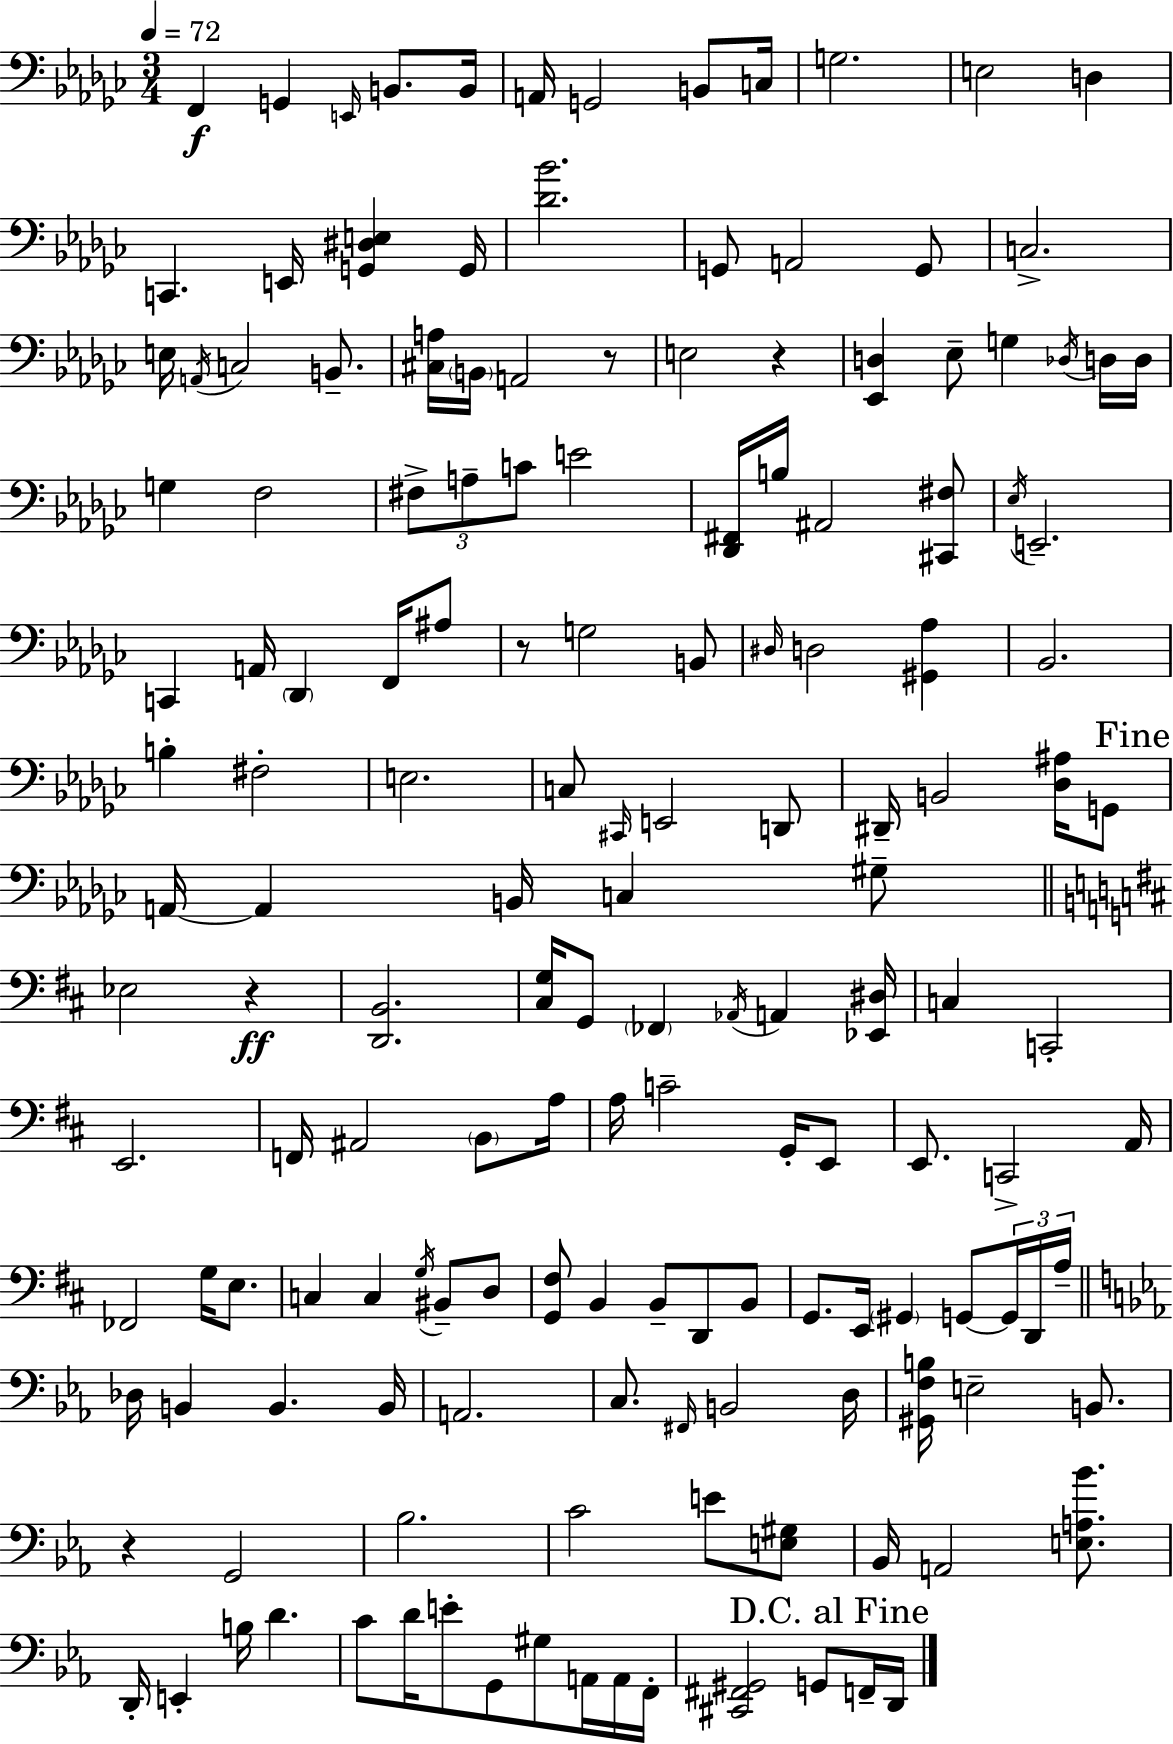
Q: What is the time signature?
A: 3/4